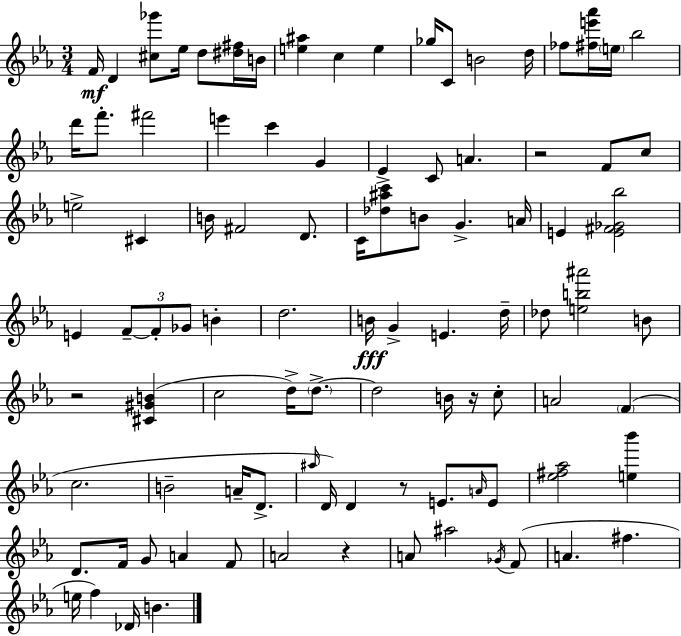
X:1
T:
M:3/4
L:1/8
K:Eb
!mf!F/2 D2 [^c_g'] e/2 d [^d^f]/2 =B/2 | [=e^a]2 c2 =e2 | _g/2 C =B4 d/2 | _f [^f=e'a']/2 =e/2 b4 |
d'/2 .f'3/2 ^f'4 | =e'2 c'2 G2 | !accent!E2 C =A3 | z4 F c |
!accent!=e4 ^C2 | =B/2 ^F4 D3/2 | C/2 [_d^ac'] =B !accent!G3 =A/2 | =E2 [=E^F_Gb]4 |
=E2 (3!tenuto!F- .F _G .=B2 | d6 | !fff!=B/2 !accent!G2 =E3 !tenuto!d/2 | _d [=e=b^a']4 =B |
z4 ([^C^G=B]2 | c4 !accent!d/2) !accent!d3/2- | d4 =B/2 z/2 .c | =A4 (F2 |
c6 | !tenuto!=B4 !tenuto!=A/2 !accent!D3/2 | {^a/2} D/2) D2 z =E3/2 {=A/2} =E | [e^fa]4 [=eb']2 |
D3/2 F/2 G =A2 F | =A4 z2 | =A ^a4 {/_G/2} (F | =A3 ^f3 |
=e/2 f2) _D/2 =B3 |]